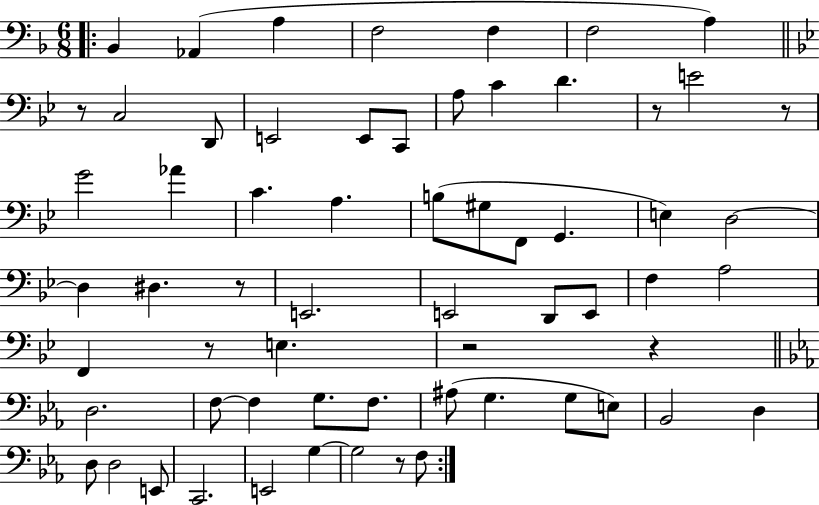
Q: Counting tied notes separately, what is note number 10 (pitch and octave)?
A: E2